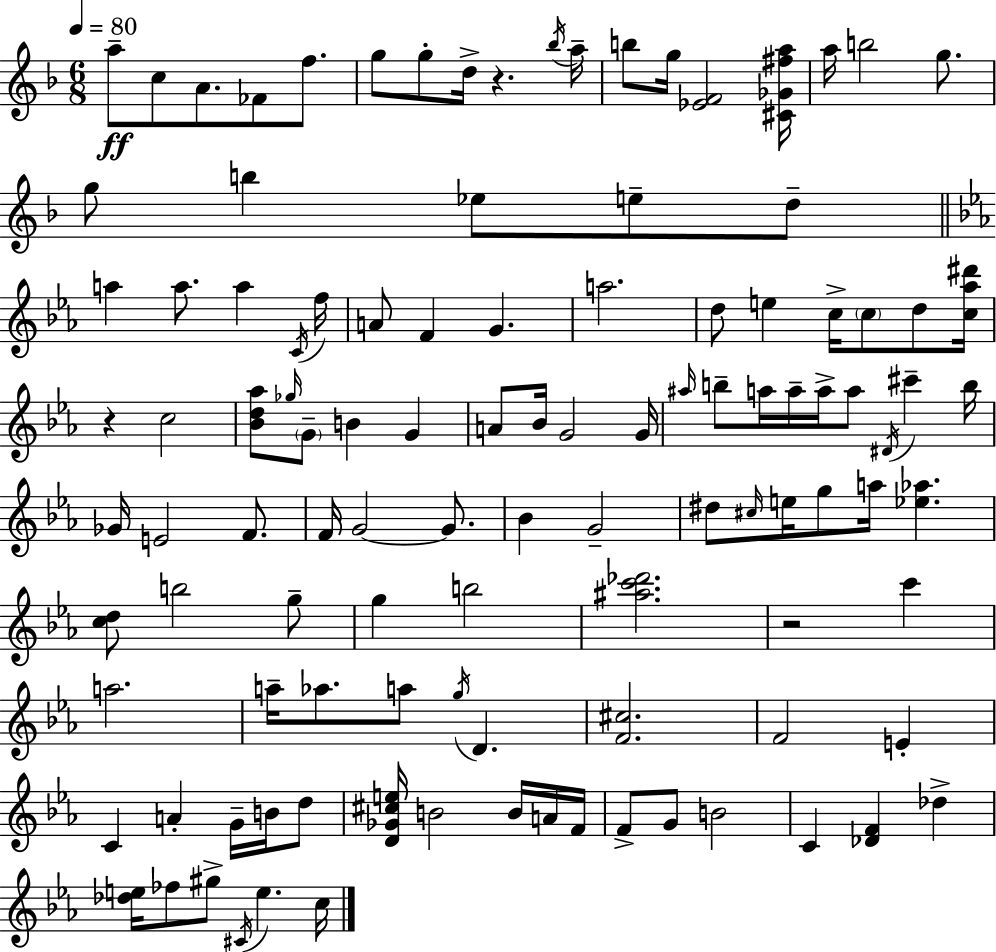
X:1
T:
M:6/8
L:1/8
Q:1/4=80
K:Dm
!ff!!tenuto!a c A3/2 _F =f3/2 | g .g !accent!d/2 z3 {/b/2} !tenuto!a/2 | =b g/2 [_EF]4 [^C_G^fa]/2 | a/2 =b4 g3/2 |
g =b2 _e !tenuto!=e !tenuto!d ||
K:Eb
=a2 =a3/2 =a2 {/C/2} f/2 | =A F2 G3 | =a6 | d =e2 !accent!c/2 c d [ca^d']/2 |
z2 c4 | [Bda] {_g/2} !tenuto!=G =B2 =G2 | =A B/2 G4 G/2 | {^a/2} !tenuto!=b =a/2 !tenuto!=a/2 !accent!=a/2 =a {/^D/2} !tenuto!^c'2 =b/2 |
_G/2 =E4 F3/2 | F/2 G4- G3/2 | B2 !tenuto!G4 | ^d {^c/2} =e/2 g =a/2 [_e_a]3 |
[cd] =b4 !tenuto!g | g2 =b4 | [^ac'_d']6 | z4 c'2 |
=a6 | !tenuto!=a/2 _a3/2 =a {/g/2} D3 | [F^c]6 | F4 .=E2 |
C2 .=A2 !tenuto!G/2 =B/2 d | [D_G^c=e]/2 =B4 =B/2 =A/2 F/2 | !accent!F G =B4 | C2 [_DF]2 !accent!_d2 |
[_d=e]/2 _f !accent!^g {/^C/2} =e3 =c/2 |]